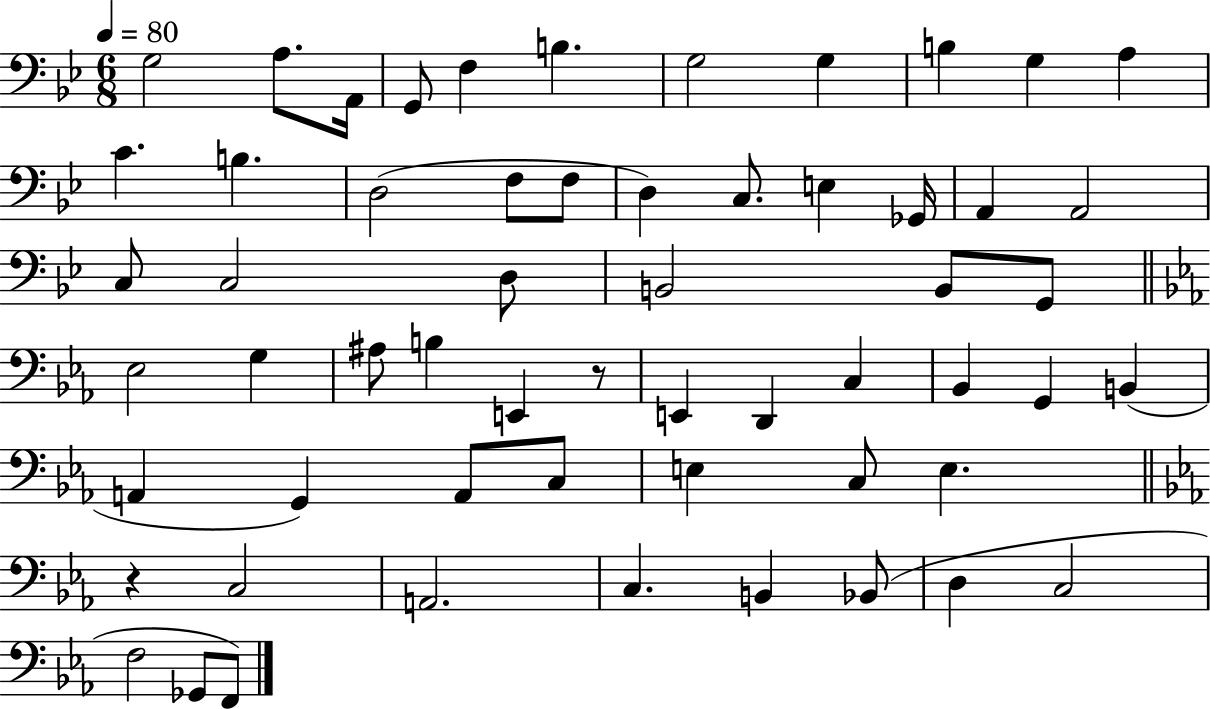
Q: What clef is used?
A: bass